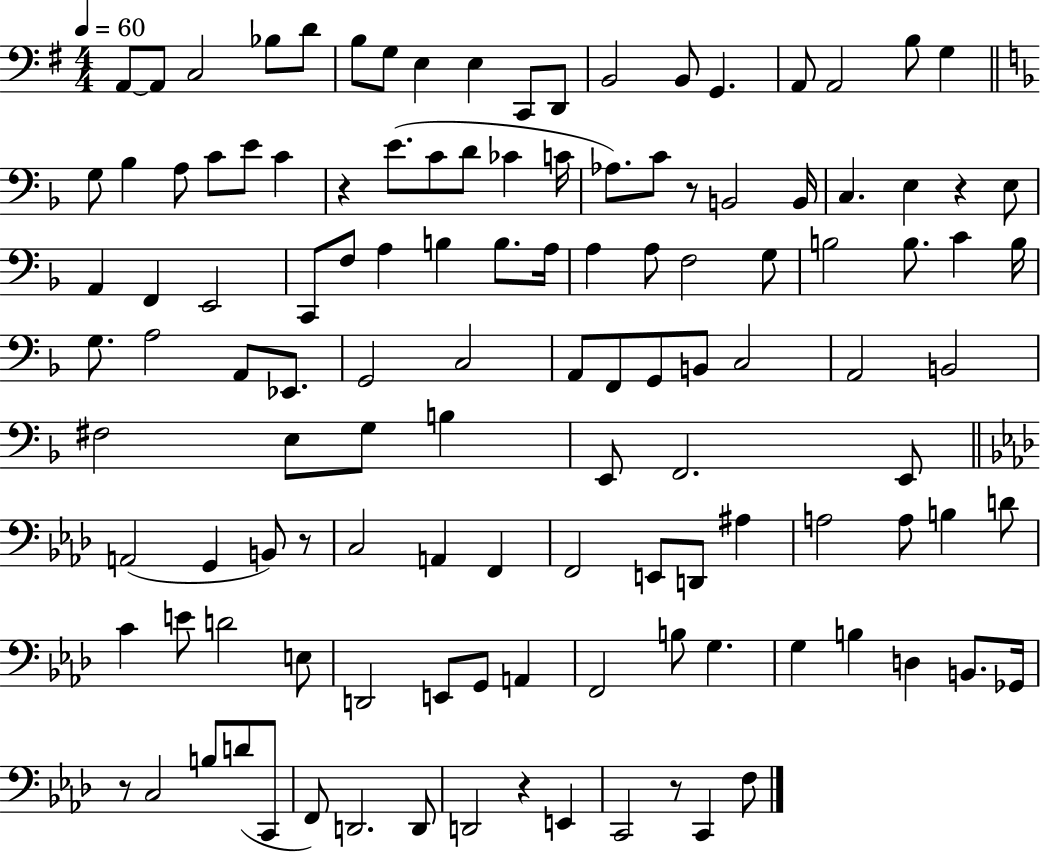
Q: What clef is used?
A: bass